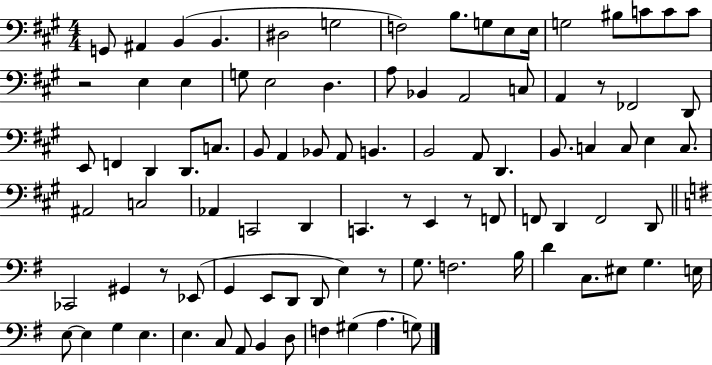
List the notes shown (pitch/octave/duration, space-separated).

G2/e A#2/q B2/q B2/q. D#3/h G3/h F3/h B3/e. G3/e E3/e E3/s G3/h B#3/e C4/e C4/e C4/e R/h E3/q E3/q G3/e E3/h D3/q. A3/e Bb2/q A2/h C3/e A2/q R/e Fb2/h D2/e E2/e F2/q D2/q D2/e. C3/e. B2/e A2/q Bb2/e A2/e B2/q. B2/h A2/e D2/q. B2/e. C3/q C3/e E3/q C3/e. A#2/h C3/h Ab2/q C2/h D2/q C2/q. R/e E2/q R/e F2/e F2/e D2/q F2/h D2/e Cb2/h G#2/q R/e Eb2/e G2/q E2/e D2/e D2/e E3/q R/e G3/e. F3/h. B3/s D4/q C3/e. E#3/e G3/q. E3/s E3/e E3/q G3/q E3/q. E3/q. C3/e A2/e B2/q D3/e F3/q G#3/q A3/q. G3/e